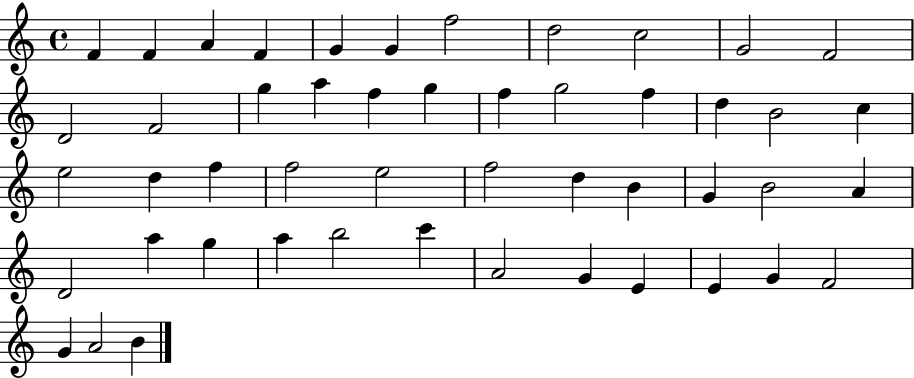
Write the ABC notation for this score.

X:1
T:
M:C
L:1/8
K:C
F2 F2 A2 F2 | G2 G2 f4 | d4 c4 | G4 F4 |
D4 F4 | g2 a2 f2 g2 | f2 g4 f2 | d2 B4 c2 |
e4 d2 f2 | f4 e4 | f4 d2 B2 | G2 B4 A2 |
D4 a2 g2 | a2 b4 c'2 | A4 G2 E2 | E2 G2 F4 |
G2 A4 B2 |]